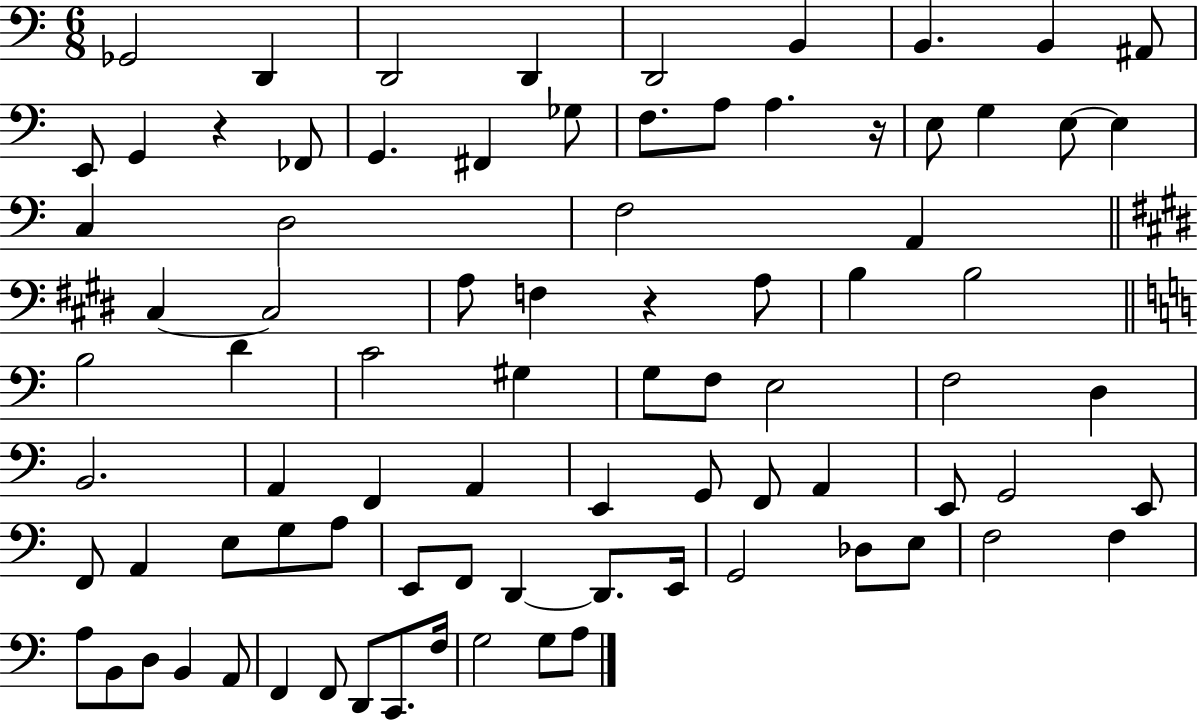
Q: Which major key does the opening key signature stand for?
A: C major